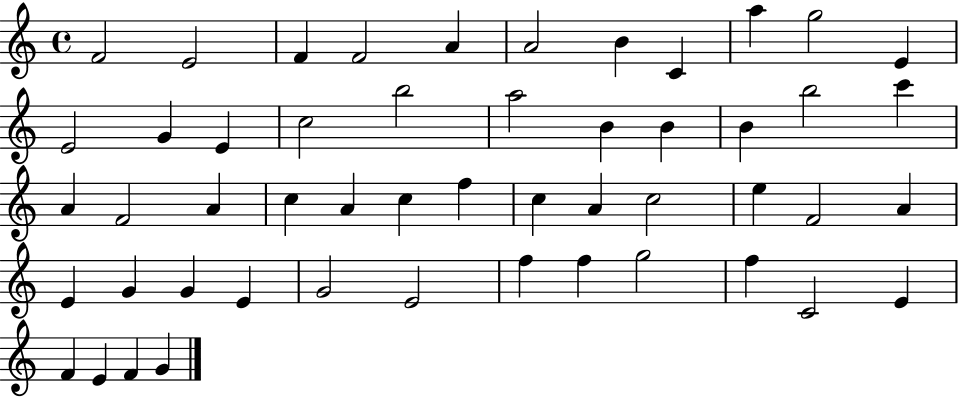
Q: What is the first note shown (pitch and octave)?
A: F4